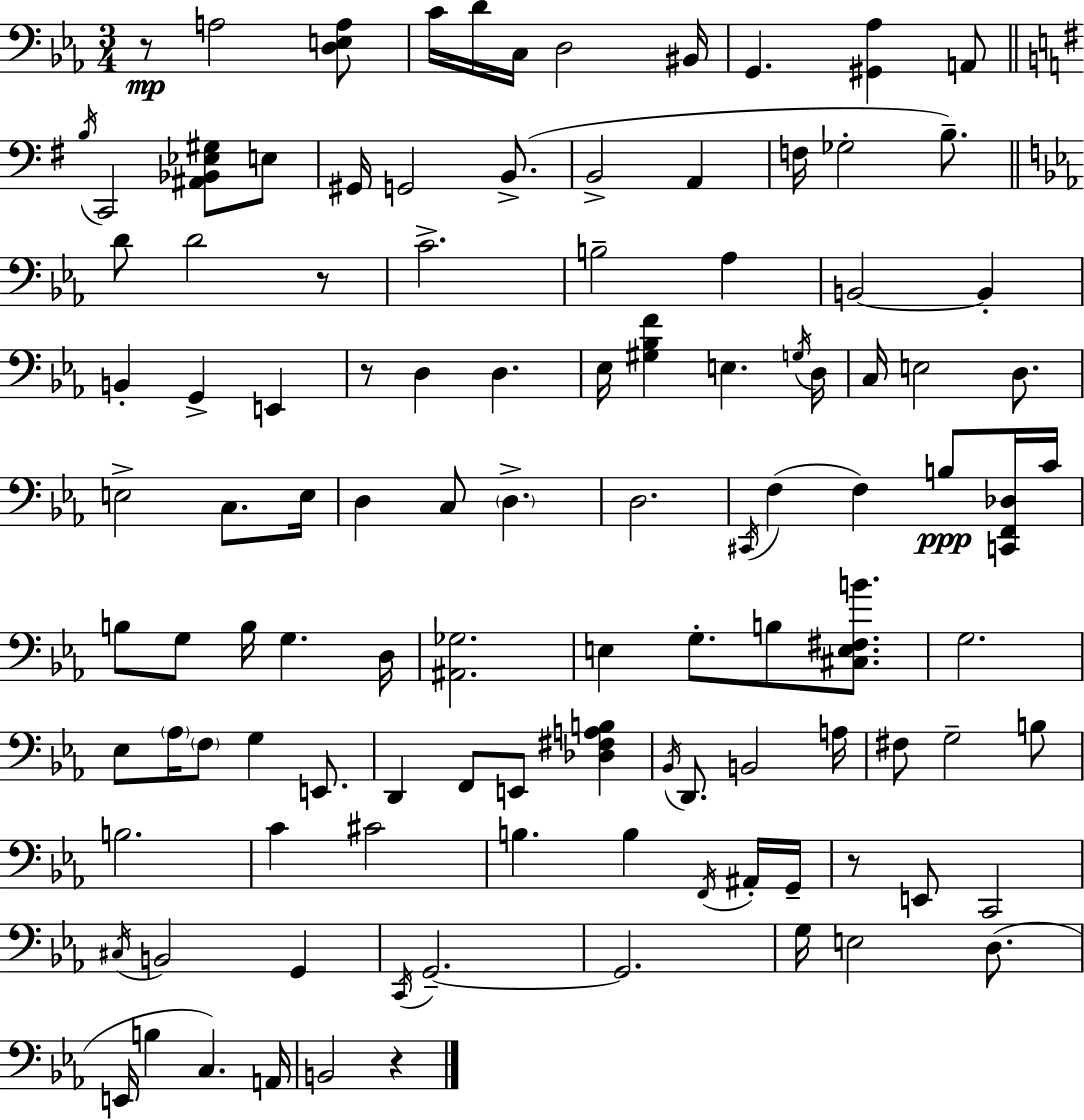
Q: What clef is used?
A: bass